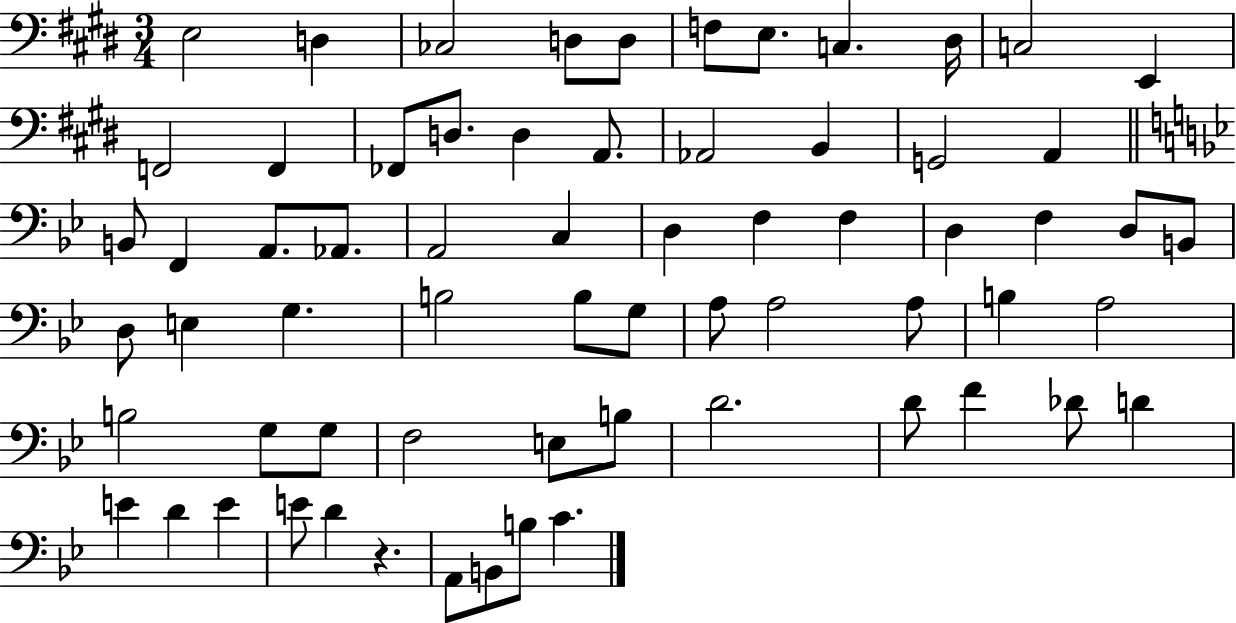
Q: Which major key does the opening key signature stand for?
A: E major